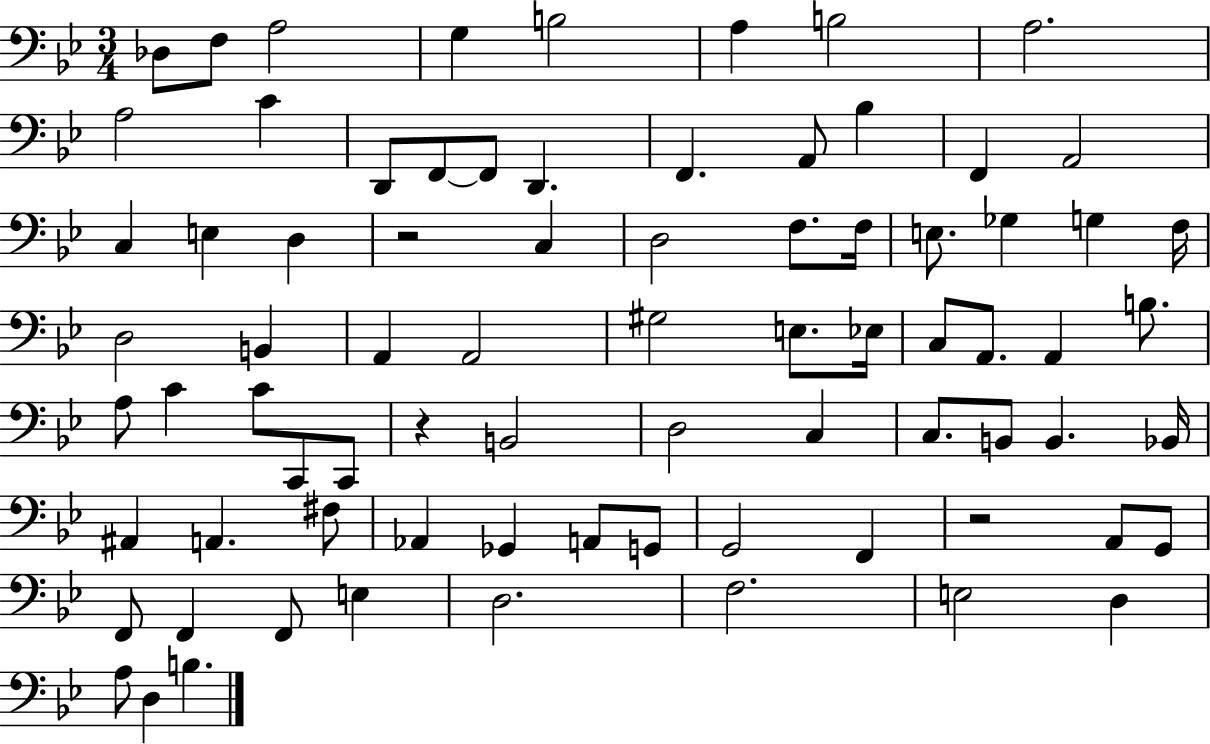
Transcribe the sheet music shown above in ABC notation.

X:1
T:
M:3/4
L:1/8
K:Bb clef=bass
_D, F, A,4 | G,2 =B,4 | A,2 =B,4 | A,6 |
A,4 C2 | D,, F,,- F,, D,,3 | F,,3 A,, B,2 | F,,2 A,,4 |
C,2 =E,2 D,2 | z4 C,2 | D,4 F,3/2 F,/2 | =E,3/2 _G,2 =G,2 F,/2 |
D,4 =B,,2 | A,,2 A,,4 | ^G,4 =E,3/2 _E,/2 | C, A,,3/2 A,,2 =B,3/2 |
A, C2 C C,, C,, | z2 =B,,4 | D,4 C,2 | C,3/2 =B,, =B,,3 _B,,/2 |
^A,,2 =A,,3 ^F, | _A,,2 _G,,2 =A,, =G,, | G,,4 F,,2 | z4 A,, G,, |
F,, F,,2 F,, =E,2 | D,6 | F,6 | =E,4 D,2 |
A, D,2 =B,3 |]